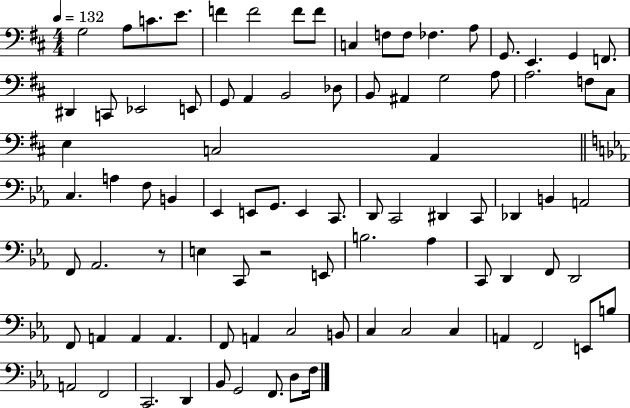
G3/h A3/e C4/e. E4/e. F4/q F4/h F4/e F4/e C3/q F3/e F3/e Fb3/q. A3/e G2/e. E2/q. G2/q F2/e. D#2/q C2/e Eb2/h E2/e G2/e A2/q B2/h Db3/e B2/e A#2/q G3/h A3/e A3/h. F3/e C#3/e E3/q C3/h A2/q C3/q. A3/q F3/e B2/q Eb2/q E2/e G2/e. E2/q C2/e. D2/e C2/h D#2/q C2/e Db2/q B2/q A2/h F2/e Ab2/h. R/e E3/q C2/e R/h E2/e B3/h. Ab3/q C2/e D2/q F2/e D2/h F2/e A2/q A2/q A2/q. F2/e A2/q C3/h B2/e C3/q C3/h C3/q A2/q F2/h E2/e B3/e A2/h F2/h C2/h. D2/q Bb2/e G2/h F2/e. D3/e F3/s